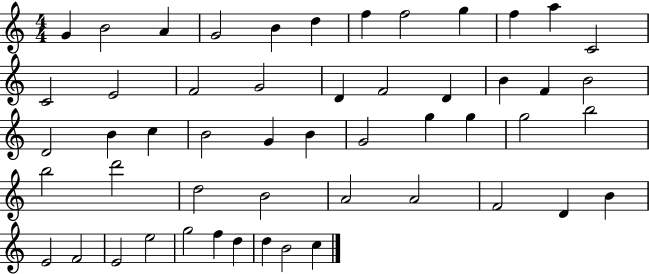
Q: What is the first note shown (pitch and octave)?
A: G4